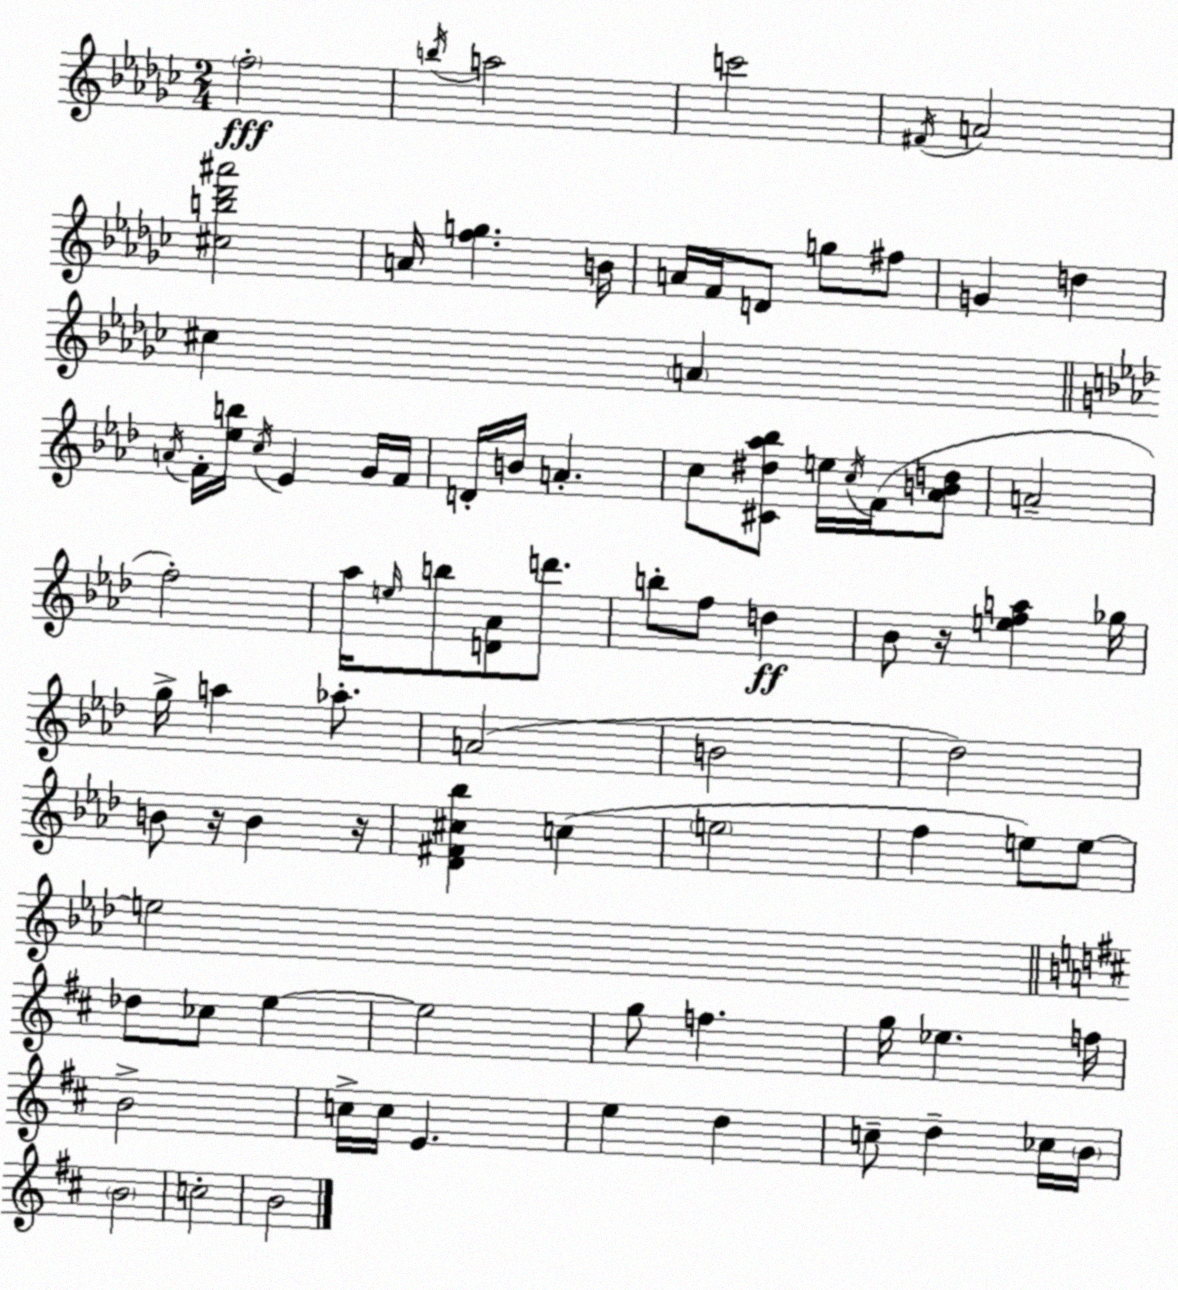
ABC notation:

X:1
T:
M:2/4
L:1/8
K:Ebm
!fff!.f4 | {/=b/2} =a4 | =c'4 | {/^F/2} =A4 |
[^c=bd'^a']4 | =A/2 [f=g]3 =B/2 | =A/2 F/2 =D =g ^f | =G2 =d2 |
^c2 =A2 ||
K:Ab
{/=A/2} .F/2 [e=b]/2 {/c/2} E2 G/2 F/2 | .=D/2 =B/2 .=A3 | c [^C^dab] =e/2 {/=c/2} (F/2 [A=B=d] | !tenuto!=A4 |
.f4) | a/2 {=e/2} =b [=DA] =d'3/2 | .=b f !ff!=d2 | B z/2 [=ef=a]2 _g/2 |
!accent!g/2 =a2 ._a3/2 | (=A4 | =B4 | d4) |
=B z/2 =B2 z/2 | [D^F^cb]2 (=c2 | =e4 | f2 =e) =e- |
=e4 ||
K:D
_d _c e2- | e4 | g =f3 | g/2 _e3 =f/2 |
!accent!B4 | !accent!=c/2 =c/2 E3 | e2 d2 | !tenuto!=c !tenuto!d2 _c/2 B/2 |
B4 | .=c4 | B4 |]